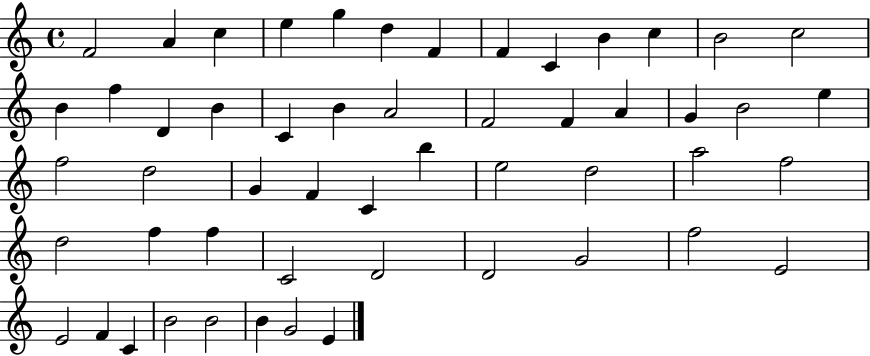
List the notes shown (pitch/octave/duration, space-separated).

F4/h A4/q C5/q E5/q G5/q D5/q F4/q F4/q C4/q B4/q C5/q B4/h C5/h B4/q F5/q D4/q B4/q C4/q B4/q A4/h F4/h F4/q A4/q G4/q B4/h E5/q F5/h D5/h G4/q F4/q C4/q B5/q E5/h D5/h A5/h F5/h D5/h F5/q F5/q C4/h D4/h D4/h G4/h F5/h E4/h E4/h F4/q C4/q B4/h B4/h B4/q G4/h E4/q